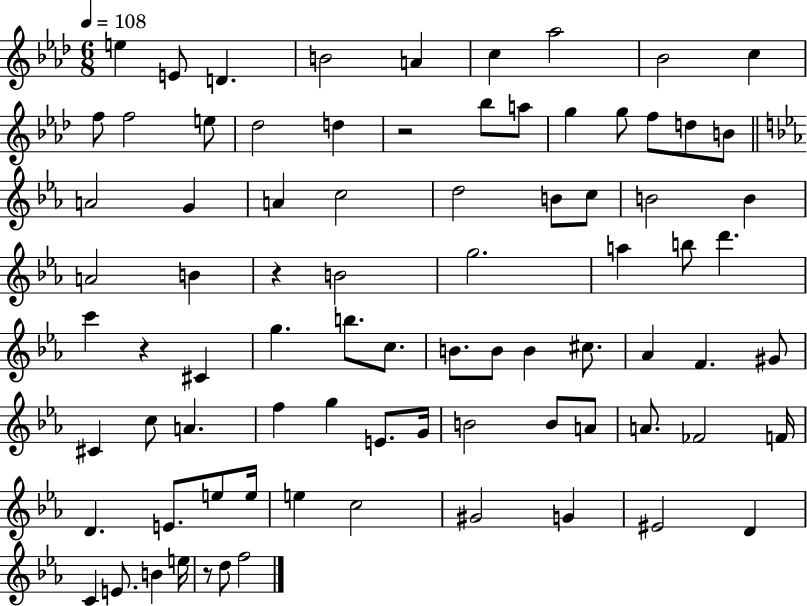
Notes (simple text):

E5/q E4/e D4/q. B4/h A4/q C5/q Ab5/h Bb4/h C5/q F5/e F5/h E5/e Db5/h D5/q R/h Bb5/e A5/e G5/q G5/e F5/e D5/e B4/e A4/h G4/q A4/q C5/h D5/h B4/e C5/e B4/h B4/q A4/h B4/q R/q B4/h G5/h. A5/q B5/e D6/q. C6/q R/q C#4/q G5/q. B5/e. C5/e. B4/e. B4/e B4/q C#5/e. Ab4/q F4/q. G#4/e C#4/q C5/e A4/q. F5/q G5/q E4/e. G4/s B4/h B4/e A4/e A4/e. Fb4/h F4/s D4/q. E4/e. E5/e E5/s E5/q C5/h G#4/h G4/q E#4/h D4/q C4/q E4/e. B4/q E5/s R/e D5/e F5/h